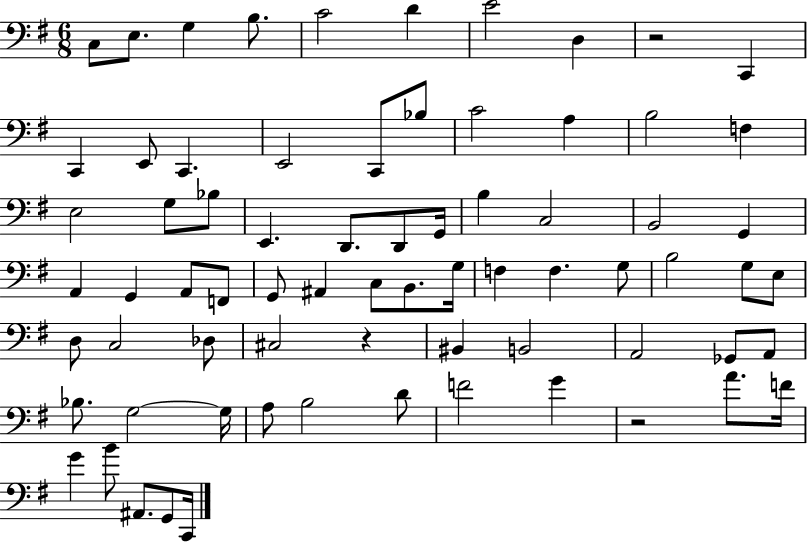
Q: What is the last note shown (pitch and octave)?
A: C2